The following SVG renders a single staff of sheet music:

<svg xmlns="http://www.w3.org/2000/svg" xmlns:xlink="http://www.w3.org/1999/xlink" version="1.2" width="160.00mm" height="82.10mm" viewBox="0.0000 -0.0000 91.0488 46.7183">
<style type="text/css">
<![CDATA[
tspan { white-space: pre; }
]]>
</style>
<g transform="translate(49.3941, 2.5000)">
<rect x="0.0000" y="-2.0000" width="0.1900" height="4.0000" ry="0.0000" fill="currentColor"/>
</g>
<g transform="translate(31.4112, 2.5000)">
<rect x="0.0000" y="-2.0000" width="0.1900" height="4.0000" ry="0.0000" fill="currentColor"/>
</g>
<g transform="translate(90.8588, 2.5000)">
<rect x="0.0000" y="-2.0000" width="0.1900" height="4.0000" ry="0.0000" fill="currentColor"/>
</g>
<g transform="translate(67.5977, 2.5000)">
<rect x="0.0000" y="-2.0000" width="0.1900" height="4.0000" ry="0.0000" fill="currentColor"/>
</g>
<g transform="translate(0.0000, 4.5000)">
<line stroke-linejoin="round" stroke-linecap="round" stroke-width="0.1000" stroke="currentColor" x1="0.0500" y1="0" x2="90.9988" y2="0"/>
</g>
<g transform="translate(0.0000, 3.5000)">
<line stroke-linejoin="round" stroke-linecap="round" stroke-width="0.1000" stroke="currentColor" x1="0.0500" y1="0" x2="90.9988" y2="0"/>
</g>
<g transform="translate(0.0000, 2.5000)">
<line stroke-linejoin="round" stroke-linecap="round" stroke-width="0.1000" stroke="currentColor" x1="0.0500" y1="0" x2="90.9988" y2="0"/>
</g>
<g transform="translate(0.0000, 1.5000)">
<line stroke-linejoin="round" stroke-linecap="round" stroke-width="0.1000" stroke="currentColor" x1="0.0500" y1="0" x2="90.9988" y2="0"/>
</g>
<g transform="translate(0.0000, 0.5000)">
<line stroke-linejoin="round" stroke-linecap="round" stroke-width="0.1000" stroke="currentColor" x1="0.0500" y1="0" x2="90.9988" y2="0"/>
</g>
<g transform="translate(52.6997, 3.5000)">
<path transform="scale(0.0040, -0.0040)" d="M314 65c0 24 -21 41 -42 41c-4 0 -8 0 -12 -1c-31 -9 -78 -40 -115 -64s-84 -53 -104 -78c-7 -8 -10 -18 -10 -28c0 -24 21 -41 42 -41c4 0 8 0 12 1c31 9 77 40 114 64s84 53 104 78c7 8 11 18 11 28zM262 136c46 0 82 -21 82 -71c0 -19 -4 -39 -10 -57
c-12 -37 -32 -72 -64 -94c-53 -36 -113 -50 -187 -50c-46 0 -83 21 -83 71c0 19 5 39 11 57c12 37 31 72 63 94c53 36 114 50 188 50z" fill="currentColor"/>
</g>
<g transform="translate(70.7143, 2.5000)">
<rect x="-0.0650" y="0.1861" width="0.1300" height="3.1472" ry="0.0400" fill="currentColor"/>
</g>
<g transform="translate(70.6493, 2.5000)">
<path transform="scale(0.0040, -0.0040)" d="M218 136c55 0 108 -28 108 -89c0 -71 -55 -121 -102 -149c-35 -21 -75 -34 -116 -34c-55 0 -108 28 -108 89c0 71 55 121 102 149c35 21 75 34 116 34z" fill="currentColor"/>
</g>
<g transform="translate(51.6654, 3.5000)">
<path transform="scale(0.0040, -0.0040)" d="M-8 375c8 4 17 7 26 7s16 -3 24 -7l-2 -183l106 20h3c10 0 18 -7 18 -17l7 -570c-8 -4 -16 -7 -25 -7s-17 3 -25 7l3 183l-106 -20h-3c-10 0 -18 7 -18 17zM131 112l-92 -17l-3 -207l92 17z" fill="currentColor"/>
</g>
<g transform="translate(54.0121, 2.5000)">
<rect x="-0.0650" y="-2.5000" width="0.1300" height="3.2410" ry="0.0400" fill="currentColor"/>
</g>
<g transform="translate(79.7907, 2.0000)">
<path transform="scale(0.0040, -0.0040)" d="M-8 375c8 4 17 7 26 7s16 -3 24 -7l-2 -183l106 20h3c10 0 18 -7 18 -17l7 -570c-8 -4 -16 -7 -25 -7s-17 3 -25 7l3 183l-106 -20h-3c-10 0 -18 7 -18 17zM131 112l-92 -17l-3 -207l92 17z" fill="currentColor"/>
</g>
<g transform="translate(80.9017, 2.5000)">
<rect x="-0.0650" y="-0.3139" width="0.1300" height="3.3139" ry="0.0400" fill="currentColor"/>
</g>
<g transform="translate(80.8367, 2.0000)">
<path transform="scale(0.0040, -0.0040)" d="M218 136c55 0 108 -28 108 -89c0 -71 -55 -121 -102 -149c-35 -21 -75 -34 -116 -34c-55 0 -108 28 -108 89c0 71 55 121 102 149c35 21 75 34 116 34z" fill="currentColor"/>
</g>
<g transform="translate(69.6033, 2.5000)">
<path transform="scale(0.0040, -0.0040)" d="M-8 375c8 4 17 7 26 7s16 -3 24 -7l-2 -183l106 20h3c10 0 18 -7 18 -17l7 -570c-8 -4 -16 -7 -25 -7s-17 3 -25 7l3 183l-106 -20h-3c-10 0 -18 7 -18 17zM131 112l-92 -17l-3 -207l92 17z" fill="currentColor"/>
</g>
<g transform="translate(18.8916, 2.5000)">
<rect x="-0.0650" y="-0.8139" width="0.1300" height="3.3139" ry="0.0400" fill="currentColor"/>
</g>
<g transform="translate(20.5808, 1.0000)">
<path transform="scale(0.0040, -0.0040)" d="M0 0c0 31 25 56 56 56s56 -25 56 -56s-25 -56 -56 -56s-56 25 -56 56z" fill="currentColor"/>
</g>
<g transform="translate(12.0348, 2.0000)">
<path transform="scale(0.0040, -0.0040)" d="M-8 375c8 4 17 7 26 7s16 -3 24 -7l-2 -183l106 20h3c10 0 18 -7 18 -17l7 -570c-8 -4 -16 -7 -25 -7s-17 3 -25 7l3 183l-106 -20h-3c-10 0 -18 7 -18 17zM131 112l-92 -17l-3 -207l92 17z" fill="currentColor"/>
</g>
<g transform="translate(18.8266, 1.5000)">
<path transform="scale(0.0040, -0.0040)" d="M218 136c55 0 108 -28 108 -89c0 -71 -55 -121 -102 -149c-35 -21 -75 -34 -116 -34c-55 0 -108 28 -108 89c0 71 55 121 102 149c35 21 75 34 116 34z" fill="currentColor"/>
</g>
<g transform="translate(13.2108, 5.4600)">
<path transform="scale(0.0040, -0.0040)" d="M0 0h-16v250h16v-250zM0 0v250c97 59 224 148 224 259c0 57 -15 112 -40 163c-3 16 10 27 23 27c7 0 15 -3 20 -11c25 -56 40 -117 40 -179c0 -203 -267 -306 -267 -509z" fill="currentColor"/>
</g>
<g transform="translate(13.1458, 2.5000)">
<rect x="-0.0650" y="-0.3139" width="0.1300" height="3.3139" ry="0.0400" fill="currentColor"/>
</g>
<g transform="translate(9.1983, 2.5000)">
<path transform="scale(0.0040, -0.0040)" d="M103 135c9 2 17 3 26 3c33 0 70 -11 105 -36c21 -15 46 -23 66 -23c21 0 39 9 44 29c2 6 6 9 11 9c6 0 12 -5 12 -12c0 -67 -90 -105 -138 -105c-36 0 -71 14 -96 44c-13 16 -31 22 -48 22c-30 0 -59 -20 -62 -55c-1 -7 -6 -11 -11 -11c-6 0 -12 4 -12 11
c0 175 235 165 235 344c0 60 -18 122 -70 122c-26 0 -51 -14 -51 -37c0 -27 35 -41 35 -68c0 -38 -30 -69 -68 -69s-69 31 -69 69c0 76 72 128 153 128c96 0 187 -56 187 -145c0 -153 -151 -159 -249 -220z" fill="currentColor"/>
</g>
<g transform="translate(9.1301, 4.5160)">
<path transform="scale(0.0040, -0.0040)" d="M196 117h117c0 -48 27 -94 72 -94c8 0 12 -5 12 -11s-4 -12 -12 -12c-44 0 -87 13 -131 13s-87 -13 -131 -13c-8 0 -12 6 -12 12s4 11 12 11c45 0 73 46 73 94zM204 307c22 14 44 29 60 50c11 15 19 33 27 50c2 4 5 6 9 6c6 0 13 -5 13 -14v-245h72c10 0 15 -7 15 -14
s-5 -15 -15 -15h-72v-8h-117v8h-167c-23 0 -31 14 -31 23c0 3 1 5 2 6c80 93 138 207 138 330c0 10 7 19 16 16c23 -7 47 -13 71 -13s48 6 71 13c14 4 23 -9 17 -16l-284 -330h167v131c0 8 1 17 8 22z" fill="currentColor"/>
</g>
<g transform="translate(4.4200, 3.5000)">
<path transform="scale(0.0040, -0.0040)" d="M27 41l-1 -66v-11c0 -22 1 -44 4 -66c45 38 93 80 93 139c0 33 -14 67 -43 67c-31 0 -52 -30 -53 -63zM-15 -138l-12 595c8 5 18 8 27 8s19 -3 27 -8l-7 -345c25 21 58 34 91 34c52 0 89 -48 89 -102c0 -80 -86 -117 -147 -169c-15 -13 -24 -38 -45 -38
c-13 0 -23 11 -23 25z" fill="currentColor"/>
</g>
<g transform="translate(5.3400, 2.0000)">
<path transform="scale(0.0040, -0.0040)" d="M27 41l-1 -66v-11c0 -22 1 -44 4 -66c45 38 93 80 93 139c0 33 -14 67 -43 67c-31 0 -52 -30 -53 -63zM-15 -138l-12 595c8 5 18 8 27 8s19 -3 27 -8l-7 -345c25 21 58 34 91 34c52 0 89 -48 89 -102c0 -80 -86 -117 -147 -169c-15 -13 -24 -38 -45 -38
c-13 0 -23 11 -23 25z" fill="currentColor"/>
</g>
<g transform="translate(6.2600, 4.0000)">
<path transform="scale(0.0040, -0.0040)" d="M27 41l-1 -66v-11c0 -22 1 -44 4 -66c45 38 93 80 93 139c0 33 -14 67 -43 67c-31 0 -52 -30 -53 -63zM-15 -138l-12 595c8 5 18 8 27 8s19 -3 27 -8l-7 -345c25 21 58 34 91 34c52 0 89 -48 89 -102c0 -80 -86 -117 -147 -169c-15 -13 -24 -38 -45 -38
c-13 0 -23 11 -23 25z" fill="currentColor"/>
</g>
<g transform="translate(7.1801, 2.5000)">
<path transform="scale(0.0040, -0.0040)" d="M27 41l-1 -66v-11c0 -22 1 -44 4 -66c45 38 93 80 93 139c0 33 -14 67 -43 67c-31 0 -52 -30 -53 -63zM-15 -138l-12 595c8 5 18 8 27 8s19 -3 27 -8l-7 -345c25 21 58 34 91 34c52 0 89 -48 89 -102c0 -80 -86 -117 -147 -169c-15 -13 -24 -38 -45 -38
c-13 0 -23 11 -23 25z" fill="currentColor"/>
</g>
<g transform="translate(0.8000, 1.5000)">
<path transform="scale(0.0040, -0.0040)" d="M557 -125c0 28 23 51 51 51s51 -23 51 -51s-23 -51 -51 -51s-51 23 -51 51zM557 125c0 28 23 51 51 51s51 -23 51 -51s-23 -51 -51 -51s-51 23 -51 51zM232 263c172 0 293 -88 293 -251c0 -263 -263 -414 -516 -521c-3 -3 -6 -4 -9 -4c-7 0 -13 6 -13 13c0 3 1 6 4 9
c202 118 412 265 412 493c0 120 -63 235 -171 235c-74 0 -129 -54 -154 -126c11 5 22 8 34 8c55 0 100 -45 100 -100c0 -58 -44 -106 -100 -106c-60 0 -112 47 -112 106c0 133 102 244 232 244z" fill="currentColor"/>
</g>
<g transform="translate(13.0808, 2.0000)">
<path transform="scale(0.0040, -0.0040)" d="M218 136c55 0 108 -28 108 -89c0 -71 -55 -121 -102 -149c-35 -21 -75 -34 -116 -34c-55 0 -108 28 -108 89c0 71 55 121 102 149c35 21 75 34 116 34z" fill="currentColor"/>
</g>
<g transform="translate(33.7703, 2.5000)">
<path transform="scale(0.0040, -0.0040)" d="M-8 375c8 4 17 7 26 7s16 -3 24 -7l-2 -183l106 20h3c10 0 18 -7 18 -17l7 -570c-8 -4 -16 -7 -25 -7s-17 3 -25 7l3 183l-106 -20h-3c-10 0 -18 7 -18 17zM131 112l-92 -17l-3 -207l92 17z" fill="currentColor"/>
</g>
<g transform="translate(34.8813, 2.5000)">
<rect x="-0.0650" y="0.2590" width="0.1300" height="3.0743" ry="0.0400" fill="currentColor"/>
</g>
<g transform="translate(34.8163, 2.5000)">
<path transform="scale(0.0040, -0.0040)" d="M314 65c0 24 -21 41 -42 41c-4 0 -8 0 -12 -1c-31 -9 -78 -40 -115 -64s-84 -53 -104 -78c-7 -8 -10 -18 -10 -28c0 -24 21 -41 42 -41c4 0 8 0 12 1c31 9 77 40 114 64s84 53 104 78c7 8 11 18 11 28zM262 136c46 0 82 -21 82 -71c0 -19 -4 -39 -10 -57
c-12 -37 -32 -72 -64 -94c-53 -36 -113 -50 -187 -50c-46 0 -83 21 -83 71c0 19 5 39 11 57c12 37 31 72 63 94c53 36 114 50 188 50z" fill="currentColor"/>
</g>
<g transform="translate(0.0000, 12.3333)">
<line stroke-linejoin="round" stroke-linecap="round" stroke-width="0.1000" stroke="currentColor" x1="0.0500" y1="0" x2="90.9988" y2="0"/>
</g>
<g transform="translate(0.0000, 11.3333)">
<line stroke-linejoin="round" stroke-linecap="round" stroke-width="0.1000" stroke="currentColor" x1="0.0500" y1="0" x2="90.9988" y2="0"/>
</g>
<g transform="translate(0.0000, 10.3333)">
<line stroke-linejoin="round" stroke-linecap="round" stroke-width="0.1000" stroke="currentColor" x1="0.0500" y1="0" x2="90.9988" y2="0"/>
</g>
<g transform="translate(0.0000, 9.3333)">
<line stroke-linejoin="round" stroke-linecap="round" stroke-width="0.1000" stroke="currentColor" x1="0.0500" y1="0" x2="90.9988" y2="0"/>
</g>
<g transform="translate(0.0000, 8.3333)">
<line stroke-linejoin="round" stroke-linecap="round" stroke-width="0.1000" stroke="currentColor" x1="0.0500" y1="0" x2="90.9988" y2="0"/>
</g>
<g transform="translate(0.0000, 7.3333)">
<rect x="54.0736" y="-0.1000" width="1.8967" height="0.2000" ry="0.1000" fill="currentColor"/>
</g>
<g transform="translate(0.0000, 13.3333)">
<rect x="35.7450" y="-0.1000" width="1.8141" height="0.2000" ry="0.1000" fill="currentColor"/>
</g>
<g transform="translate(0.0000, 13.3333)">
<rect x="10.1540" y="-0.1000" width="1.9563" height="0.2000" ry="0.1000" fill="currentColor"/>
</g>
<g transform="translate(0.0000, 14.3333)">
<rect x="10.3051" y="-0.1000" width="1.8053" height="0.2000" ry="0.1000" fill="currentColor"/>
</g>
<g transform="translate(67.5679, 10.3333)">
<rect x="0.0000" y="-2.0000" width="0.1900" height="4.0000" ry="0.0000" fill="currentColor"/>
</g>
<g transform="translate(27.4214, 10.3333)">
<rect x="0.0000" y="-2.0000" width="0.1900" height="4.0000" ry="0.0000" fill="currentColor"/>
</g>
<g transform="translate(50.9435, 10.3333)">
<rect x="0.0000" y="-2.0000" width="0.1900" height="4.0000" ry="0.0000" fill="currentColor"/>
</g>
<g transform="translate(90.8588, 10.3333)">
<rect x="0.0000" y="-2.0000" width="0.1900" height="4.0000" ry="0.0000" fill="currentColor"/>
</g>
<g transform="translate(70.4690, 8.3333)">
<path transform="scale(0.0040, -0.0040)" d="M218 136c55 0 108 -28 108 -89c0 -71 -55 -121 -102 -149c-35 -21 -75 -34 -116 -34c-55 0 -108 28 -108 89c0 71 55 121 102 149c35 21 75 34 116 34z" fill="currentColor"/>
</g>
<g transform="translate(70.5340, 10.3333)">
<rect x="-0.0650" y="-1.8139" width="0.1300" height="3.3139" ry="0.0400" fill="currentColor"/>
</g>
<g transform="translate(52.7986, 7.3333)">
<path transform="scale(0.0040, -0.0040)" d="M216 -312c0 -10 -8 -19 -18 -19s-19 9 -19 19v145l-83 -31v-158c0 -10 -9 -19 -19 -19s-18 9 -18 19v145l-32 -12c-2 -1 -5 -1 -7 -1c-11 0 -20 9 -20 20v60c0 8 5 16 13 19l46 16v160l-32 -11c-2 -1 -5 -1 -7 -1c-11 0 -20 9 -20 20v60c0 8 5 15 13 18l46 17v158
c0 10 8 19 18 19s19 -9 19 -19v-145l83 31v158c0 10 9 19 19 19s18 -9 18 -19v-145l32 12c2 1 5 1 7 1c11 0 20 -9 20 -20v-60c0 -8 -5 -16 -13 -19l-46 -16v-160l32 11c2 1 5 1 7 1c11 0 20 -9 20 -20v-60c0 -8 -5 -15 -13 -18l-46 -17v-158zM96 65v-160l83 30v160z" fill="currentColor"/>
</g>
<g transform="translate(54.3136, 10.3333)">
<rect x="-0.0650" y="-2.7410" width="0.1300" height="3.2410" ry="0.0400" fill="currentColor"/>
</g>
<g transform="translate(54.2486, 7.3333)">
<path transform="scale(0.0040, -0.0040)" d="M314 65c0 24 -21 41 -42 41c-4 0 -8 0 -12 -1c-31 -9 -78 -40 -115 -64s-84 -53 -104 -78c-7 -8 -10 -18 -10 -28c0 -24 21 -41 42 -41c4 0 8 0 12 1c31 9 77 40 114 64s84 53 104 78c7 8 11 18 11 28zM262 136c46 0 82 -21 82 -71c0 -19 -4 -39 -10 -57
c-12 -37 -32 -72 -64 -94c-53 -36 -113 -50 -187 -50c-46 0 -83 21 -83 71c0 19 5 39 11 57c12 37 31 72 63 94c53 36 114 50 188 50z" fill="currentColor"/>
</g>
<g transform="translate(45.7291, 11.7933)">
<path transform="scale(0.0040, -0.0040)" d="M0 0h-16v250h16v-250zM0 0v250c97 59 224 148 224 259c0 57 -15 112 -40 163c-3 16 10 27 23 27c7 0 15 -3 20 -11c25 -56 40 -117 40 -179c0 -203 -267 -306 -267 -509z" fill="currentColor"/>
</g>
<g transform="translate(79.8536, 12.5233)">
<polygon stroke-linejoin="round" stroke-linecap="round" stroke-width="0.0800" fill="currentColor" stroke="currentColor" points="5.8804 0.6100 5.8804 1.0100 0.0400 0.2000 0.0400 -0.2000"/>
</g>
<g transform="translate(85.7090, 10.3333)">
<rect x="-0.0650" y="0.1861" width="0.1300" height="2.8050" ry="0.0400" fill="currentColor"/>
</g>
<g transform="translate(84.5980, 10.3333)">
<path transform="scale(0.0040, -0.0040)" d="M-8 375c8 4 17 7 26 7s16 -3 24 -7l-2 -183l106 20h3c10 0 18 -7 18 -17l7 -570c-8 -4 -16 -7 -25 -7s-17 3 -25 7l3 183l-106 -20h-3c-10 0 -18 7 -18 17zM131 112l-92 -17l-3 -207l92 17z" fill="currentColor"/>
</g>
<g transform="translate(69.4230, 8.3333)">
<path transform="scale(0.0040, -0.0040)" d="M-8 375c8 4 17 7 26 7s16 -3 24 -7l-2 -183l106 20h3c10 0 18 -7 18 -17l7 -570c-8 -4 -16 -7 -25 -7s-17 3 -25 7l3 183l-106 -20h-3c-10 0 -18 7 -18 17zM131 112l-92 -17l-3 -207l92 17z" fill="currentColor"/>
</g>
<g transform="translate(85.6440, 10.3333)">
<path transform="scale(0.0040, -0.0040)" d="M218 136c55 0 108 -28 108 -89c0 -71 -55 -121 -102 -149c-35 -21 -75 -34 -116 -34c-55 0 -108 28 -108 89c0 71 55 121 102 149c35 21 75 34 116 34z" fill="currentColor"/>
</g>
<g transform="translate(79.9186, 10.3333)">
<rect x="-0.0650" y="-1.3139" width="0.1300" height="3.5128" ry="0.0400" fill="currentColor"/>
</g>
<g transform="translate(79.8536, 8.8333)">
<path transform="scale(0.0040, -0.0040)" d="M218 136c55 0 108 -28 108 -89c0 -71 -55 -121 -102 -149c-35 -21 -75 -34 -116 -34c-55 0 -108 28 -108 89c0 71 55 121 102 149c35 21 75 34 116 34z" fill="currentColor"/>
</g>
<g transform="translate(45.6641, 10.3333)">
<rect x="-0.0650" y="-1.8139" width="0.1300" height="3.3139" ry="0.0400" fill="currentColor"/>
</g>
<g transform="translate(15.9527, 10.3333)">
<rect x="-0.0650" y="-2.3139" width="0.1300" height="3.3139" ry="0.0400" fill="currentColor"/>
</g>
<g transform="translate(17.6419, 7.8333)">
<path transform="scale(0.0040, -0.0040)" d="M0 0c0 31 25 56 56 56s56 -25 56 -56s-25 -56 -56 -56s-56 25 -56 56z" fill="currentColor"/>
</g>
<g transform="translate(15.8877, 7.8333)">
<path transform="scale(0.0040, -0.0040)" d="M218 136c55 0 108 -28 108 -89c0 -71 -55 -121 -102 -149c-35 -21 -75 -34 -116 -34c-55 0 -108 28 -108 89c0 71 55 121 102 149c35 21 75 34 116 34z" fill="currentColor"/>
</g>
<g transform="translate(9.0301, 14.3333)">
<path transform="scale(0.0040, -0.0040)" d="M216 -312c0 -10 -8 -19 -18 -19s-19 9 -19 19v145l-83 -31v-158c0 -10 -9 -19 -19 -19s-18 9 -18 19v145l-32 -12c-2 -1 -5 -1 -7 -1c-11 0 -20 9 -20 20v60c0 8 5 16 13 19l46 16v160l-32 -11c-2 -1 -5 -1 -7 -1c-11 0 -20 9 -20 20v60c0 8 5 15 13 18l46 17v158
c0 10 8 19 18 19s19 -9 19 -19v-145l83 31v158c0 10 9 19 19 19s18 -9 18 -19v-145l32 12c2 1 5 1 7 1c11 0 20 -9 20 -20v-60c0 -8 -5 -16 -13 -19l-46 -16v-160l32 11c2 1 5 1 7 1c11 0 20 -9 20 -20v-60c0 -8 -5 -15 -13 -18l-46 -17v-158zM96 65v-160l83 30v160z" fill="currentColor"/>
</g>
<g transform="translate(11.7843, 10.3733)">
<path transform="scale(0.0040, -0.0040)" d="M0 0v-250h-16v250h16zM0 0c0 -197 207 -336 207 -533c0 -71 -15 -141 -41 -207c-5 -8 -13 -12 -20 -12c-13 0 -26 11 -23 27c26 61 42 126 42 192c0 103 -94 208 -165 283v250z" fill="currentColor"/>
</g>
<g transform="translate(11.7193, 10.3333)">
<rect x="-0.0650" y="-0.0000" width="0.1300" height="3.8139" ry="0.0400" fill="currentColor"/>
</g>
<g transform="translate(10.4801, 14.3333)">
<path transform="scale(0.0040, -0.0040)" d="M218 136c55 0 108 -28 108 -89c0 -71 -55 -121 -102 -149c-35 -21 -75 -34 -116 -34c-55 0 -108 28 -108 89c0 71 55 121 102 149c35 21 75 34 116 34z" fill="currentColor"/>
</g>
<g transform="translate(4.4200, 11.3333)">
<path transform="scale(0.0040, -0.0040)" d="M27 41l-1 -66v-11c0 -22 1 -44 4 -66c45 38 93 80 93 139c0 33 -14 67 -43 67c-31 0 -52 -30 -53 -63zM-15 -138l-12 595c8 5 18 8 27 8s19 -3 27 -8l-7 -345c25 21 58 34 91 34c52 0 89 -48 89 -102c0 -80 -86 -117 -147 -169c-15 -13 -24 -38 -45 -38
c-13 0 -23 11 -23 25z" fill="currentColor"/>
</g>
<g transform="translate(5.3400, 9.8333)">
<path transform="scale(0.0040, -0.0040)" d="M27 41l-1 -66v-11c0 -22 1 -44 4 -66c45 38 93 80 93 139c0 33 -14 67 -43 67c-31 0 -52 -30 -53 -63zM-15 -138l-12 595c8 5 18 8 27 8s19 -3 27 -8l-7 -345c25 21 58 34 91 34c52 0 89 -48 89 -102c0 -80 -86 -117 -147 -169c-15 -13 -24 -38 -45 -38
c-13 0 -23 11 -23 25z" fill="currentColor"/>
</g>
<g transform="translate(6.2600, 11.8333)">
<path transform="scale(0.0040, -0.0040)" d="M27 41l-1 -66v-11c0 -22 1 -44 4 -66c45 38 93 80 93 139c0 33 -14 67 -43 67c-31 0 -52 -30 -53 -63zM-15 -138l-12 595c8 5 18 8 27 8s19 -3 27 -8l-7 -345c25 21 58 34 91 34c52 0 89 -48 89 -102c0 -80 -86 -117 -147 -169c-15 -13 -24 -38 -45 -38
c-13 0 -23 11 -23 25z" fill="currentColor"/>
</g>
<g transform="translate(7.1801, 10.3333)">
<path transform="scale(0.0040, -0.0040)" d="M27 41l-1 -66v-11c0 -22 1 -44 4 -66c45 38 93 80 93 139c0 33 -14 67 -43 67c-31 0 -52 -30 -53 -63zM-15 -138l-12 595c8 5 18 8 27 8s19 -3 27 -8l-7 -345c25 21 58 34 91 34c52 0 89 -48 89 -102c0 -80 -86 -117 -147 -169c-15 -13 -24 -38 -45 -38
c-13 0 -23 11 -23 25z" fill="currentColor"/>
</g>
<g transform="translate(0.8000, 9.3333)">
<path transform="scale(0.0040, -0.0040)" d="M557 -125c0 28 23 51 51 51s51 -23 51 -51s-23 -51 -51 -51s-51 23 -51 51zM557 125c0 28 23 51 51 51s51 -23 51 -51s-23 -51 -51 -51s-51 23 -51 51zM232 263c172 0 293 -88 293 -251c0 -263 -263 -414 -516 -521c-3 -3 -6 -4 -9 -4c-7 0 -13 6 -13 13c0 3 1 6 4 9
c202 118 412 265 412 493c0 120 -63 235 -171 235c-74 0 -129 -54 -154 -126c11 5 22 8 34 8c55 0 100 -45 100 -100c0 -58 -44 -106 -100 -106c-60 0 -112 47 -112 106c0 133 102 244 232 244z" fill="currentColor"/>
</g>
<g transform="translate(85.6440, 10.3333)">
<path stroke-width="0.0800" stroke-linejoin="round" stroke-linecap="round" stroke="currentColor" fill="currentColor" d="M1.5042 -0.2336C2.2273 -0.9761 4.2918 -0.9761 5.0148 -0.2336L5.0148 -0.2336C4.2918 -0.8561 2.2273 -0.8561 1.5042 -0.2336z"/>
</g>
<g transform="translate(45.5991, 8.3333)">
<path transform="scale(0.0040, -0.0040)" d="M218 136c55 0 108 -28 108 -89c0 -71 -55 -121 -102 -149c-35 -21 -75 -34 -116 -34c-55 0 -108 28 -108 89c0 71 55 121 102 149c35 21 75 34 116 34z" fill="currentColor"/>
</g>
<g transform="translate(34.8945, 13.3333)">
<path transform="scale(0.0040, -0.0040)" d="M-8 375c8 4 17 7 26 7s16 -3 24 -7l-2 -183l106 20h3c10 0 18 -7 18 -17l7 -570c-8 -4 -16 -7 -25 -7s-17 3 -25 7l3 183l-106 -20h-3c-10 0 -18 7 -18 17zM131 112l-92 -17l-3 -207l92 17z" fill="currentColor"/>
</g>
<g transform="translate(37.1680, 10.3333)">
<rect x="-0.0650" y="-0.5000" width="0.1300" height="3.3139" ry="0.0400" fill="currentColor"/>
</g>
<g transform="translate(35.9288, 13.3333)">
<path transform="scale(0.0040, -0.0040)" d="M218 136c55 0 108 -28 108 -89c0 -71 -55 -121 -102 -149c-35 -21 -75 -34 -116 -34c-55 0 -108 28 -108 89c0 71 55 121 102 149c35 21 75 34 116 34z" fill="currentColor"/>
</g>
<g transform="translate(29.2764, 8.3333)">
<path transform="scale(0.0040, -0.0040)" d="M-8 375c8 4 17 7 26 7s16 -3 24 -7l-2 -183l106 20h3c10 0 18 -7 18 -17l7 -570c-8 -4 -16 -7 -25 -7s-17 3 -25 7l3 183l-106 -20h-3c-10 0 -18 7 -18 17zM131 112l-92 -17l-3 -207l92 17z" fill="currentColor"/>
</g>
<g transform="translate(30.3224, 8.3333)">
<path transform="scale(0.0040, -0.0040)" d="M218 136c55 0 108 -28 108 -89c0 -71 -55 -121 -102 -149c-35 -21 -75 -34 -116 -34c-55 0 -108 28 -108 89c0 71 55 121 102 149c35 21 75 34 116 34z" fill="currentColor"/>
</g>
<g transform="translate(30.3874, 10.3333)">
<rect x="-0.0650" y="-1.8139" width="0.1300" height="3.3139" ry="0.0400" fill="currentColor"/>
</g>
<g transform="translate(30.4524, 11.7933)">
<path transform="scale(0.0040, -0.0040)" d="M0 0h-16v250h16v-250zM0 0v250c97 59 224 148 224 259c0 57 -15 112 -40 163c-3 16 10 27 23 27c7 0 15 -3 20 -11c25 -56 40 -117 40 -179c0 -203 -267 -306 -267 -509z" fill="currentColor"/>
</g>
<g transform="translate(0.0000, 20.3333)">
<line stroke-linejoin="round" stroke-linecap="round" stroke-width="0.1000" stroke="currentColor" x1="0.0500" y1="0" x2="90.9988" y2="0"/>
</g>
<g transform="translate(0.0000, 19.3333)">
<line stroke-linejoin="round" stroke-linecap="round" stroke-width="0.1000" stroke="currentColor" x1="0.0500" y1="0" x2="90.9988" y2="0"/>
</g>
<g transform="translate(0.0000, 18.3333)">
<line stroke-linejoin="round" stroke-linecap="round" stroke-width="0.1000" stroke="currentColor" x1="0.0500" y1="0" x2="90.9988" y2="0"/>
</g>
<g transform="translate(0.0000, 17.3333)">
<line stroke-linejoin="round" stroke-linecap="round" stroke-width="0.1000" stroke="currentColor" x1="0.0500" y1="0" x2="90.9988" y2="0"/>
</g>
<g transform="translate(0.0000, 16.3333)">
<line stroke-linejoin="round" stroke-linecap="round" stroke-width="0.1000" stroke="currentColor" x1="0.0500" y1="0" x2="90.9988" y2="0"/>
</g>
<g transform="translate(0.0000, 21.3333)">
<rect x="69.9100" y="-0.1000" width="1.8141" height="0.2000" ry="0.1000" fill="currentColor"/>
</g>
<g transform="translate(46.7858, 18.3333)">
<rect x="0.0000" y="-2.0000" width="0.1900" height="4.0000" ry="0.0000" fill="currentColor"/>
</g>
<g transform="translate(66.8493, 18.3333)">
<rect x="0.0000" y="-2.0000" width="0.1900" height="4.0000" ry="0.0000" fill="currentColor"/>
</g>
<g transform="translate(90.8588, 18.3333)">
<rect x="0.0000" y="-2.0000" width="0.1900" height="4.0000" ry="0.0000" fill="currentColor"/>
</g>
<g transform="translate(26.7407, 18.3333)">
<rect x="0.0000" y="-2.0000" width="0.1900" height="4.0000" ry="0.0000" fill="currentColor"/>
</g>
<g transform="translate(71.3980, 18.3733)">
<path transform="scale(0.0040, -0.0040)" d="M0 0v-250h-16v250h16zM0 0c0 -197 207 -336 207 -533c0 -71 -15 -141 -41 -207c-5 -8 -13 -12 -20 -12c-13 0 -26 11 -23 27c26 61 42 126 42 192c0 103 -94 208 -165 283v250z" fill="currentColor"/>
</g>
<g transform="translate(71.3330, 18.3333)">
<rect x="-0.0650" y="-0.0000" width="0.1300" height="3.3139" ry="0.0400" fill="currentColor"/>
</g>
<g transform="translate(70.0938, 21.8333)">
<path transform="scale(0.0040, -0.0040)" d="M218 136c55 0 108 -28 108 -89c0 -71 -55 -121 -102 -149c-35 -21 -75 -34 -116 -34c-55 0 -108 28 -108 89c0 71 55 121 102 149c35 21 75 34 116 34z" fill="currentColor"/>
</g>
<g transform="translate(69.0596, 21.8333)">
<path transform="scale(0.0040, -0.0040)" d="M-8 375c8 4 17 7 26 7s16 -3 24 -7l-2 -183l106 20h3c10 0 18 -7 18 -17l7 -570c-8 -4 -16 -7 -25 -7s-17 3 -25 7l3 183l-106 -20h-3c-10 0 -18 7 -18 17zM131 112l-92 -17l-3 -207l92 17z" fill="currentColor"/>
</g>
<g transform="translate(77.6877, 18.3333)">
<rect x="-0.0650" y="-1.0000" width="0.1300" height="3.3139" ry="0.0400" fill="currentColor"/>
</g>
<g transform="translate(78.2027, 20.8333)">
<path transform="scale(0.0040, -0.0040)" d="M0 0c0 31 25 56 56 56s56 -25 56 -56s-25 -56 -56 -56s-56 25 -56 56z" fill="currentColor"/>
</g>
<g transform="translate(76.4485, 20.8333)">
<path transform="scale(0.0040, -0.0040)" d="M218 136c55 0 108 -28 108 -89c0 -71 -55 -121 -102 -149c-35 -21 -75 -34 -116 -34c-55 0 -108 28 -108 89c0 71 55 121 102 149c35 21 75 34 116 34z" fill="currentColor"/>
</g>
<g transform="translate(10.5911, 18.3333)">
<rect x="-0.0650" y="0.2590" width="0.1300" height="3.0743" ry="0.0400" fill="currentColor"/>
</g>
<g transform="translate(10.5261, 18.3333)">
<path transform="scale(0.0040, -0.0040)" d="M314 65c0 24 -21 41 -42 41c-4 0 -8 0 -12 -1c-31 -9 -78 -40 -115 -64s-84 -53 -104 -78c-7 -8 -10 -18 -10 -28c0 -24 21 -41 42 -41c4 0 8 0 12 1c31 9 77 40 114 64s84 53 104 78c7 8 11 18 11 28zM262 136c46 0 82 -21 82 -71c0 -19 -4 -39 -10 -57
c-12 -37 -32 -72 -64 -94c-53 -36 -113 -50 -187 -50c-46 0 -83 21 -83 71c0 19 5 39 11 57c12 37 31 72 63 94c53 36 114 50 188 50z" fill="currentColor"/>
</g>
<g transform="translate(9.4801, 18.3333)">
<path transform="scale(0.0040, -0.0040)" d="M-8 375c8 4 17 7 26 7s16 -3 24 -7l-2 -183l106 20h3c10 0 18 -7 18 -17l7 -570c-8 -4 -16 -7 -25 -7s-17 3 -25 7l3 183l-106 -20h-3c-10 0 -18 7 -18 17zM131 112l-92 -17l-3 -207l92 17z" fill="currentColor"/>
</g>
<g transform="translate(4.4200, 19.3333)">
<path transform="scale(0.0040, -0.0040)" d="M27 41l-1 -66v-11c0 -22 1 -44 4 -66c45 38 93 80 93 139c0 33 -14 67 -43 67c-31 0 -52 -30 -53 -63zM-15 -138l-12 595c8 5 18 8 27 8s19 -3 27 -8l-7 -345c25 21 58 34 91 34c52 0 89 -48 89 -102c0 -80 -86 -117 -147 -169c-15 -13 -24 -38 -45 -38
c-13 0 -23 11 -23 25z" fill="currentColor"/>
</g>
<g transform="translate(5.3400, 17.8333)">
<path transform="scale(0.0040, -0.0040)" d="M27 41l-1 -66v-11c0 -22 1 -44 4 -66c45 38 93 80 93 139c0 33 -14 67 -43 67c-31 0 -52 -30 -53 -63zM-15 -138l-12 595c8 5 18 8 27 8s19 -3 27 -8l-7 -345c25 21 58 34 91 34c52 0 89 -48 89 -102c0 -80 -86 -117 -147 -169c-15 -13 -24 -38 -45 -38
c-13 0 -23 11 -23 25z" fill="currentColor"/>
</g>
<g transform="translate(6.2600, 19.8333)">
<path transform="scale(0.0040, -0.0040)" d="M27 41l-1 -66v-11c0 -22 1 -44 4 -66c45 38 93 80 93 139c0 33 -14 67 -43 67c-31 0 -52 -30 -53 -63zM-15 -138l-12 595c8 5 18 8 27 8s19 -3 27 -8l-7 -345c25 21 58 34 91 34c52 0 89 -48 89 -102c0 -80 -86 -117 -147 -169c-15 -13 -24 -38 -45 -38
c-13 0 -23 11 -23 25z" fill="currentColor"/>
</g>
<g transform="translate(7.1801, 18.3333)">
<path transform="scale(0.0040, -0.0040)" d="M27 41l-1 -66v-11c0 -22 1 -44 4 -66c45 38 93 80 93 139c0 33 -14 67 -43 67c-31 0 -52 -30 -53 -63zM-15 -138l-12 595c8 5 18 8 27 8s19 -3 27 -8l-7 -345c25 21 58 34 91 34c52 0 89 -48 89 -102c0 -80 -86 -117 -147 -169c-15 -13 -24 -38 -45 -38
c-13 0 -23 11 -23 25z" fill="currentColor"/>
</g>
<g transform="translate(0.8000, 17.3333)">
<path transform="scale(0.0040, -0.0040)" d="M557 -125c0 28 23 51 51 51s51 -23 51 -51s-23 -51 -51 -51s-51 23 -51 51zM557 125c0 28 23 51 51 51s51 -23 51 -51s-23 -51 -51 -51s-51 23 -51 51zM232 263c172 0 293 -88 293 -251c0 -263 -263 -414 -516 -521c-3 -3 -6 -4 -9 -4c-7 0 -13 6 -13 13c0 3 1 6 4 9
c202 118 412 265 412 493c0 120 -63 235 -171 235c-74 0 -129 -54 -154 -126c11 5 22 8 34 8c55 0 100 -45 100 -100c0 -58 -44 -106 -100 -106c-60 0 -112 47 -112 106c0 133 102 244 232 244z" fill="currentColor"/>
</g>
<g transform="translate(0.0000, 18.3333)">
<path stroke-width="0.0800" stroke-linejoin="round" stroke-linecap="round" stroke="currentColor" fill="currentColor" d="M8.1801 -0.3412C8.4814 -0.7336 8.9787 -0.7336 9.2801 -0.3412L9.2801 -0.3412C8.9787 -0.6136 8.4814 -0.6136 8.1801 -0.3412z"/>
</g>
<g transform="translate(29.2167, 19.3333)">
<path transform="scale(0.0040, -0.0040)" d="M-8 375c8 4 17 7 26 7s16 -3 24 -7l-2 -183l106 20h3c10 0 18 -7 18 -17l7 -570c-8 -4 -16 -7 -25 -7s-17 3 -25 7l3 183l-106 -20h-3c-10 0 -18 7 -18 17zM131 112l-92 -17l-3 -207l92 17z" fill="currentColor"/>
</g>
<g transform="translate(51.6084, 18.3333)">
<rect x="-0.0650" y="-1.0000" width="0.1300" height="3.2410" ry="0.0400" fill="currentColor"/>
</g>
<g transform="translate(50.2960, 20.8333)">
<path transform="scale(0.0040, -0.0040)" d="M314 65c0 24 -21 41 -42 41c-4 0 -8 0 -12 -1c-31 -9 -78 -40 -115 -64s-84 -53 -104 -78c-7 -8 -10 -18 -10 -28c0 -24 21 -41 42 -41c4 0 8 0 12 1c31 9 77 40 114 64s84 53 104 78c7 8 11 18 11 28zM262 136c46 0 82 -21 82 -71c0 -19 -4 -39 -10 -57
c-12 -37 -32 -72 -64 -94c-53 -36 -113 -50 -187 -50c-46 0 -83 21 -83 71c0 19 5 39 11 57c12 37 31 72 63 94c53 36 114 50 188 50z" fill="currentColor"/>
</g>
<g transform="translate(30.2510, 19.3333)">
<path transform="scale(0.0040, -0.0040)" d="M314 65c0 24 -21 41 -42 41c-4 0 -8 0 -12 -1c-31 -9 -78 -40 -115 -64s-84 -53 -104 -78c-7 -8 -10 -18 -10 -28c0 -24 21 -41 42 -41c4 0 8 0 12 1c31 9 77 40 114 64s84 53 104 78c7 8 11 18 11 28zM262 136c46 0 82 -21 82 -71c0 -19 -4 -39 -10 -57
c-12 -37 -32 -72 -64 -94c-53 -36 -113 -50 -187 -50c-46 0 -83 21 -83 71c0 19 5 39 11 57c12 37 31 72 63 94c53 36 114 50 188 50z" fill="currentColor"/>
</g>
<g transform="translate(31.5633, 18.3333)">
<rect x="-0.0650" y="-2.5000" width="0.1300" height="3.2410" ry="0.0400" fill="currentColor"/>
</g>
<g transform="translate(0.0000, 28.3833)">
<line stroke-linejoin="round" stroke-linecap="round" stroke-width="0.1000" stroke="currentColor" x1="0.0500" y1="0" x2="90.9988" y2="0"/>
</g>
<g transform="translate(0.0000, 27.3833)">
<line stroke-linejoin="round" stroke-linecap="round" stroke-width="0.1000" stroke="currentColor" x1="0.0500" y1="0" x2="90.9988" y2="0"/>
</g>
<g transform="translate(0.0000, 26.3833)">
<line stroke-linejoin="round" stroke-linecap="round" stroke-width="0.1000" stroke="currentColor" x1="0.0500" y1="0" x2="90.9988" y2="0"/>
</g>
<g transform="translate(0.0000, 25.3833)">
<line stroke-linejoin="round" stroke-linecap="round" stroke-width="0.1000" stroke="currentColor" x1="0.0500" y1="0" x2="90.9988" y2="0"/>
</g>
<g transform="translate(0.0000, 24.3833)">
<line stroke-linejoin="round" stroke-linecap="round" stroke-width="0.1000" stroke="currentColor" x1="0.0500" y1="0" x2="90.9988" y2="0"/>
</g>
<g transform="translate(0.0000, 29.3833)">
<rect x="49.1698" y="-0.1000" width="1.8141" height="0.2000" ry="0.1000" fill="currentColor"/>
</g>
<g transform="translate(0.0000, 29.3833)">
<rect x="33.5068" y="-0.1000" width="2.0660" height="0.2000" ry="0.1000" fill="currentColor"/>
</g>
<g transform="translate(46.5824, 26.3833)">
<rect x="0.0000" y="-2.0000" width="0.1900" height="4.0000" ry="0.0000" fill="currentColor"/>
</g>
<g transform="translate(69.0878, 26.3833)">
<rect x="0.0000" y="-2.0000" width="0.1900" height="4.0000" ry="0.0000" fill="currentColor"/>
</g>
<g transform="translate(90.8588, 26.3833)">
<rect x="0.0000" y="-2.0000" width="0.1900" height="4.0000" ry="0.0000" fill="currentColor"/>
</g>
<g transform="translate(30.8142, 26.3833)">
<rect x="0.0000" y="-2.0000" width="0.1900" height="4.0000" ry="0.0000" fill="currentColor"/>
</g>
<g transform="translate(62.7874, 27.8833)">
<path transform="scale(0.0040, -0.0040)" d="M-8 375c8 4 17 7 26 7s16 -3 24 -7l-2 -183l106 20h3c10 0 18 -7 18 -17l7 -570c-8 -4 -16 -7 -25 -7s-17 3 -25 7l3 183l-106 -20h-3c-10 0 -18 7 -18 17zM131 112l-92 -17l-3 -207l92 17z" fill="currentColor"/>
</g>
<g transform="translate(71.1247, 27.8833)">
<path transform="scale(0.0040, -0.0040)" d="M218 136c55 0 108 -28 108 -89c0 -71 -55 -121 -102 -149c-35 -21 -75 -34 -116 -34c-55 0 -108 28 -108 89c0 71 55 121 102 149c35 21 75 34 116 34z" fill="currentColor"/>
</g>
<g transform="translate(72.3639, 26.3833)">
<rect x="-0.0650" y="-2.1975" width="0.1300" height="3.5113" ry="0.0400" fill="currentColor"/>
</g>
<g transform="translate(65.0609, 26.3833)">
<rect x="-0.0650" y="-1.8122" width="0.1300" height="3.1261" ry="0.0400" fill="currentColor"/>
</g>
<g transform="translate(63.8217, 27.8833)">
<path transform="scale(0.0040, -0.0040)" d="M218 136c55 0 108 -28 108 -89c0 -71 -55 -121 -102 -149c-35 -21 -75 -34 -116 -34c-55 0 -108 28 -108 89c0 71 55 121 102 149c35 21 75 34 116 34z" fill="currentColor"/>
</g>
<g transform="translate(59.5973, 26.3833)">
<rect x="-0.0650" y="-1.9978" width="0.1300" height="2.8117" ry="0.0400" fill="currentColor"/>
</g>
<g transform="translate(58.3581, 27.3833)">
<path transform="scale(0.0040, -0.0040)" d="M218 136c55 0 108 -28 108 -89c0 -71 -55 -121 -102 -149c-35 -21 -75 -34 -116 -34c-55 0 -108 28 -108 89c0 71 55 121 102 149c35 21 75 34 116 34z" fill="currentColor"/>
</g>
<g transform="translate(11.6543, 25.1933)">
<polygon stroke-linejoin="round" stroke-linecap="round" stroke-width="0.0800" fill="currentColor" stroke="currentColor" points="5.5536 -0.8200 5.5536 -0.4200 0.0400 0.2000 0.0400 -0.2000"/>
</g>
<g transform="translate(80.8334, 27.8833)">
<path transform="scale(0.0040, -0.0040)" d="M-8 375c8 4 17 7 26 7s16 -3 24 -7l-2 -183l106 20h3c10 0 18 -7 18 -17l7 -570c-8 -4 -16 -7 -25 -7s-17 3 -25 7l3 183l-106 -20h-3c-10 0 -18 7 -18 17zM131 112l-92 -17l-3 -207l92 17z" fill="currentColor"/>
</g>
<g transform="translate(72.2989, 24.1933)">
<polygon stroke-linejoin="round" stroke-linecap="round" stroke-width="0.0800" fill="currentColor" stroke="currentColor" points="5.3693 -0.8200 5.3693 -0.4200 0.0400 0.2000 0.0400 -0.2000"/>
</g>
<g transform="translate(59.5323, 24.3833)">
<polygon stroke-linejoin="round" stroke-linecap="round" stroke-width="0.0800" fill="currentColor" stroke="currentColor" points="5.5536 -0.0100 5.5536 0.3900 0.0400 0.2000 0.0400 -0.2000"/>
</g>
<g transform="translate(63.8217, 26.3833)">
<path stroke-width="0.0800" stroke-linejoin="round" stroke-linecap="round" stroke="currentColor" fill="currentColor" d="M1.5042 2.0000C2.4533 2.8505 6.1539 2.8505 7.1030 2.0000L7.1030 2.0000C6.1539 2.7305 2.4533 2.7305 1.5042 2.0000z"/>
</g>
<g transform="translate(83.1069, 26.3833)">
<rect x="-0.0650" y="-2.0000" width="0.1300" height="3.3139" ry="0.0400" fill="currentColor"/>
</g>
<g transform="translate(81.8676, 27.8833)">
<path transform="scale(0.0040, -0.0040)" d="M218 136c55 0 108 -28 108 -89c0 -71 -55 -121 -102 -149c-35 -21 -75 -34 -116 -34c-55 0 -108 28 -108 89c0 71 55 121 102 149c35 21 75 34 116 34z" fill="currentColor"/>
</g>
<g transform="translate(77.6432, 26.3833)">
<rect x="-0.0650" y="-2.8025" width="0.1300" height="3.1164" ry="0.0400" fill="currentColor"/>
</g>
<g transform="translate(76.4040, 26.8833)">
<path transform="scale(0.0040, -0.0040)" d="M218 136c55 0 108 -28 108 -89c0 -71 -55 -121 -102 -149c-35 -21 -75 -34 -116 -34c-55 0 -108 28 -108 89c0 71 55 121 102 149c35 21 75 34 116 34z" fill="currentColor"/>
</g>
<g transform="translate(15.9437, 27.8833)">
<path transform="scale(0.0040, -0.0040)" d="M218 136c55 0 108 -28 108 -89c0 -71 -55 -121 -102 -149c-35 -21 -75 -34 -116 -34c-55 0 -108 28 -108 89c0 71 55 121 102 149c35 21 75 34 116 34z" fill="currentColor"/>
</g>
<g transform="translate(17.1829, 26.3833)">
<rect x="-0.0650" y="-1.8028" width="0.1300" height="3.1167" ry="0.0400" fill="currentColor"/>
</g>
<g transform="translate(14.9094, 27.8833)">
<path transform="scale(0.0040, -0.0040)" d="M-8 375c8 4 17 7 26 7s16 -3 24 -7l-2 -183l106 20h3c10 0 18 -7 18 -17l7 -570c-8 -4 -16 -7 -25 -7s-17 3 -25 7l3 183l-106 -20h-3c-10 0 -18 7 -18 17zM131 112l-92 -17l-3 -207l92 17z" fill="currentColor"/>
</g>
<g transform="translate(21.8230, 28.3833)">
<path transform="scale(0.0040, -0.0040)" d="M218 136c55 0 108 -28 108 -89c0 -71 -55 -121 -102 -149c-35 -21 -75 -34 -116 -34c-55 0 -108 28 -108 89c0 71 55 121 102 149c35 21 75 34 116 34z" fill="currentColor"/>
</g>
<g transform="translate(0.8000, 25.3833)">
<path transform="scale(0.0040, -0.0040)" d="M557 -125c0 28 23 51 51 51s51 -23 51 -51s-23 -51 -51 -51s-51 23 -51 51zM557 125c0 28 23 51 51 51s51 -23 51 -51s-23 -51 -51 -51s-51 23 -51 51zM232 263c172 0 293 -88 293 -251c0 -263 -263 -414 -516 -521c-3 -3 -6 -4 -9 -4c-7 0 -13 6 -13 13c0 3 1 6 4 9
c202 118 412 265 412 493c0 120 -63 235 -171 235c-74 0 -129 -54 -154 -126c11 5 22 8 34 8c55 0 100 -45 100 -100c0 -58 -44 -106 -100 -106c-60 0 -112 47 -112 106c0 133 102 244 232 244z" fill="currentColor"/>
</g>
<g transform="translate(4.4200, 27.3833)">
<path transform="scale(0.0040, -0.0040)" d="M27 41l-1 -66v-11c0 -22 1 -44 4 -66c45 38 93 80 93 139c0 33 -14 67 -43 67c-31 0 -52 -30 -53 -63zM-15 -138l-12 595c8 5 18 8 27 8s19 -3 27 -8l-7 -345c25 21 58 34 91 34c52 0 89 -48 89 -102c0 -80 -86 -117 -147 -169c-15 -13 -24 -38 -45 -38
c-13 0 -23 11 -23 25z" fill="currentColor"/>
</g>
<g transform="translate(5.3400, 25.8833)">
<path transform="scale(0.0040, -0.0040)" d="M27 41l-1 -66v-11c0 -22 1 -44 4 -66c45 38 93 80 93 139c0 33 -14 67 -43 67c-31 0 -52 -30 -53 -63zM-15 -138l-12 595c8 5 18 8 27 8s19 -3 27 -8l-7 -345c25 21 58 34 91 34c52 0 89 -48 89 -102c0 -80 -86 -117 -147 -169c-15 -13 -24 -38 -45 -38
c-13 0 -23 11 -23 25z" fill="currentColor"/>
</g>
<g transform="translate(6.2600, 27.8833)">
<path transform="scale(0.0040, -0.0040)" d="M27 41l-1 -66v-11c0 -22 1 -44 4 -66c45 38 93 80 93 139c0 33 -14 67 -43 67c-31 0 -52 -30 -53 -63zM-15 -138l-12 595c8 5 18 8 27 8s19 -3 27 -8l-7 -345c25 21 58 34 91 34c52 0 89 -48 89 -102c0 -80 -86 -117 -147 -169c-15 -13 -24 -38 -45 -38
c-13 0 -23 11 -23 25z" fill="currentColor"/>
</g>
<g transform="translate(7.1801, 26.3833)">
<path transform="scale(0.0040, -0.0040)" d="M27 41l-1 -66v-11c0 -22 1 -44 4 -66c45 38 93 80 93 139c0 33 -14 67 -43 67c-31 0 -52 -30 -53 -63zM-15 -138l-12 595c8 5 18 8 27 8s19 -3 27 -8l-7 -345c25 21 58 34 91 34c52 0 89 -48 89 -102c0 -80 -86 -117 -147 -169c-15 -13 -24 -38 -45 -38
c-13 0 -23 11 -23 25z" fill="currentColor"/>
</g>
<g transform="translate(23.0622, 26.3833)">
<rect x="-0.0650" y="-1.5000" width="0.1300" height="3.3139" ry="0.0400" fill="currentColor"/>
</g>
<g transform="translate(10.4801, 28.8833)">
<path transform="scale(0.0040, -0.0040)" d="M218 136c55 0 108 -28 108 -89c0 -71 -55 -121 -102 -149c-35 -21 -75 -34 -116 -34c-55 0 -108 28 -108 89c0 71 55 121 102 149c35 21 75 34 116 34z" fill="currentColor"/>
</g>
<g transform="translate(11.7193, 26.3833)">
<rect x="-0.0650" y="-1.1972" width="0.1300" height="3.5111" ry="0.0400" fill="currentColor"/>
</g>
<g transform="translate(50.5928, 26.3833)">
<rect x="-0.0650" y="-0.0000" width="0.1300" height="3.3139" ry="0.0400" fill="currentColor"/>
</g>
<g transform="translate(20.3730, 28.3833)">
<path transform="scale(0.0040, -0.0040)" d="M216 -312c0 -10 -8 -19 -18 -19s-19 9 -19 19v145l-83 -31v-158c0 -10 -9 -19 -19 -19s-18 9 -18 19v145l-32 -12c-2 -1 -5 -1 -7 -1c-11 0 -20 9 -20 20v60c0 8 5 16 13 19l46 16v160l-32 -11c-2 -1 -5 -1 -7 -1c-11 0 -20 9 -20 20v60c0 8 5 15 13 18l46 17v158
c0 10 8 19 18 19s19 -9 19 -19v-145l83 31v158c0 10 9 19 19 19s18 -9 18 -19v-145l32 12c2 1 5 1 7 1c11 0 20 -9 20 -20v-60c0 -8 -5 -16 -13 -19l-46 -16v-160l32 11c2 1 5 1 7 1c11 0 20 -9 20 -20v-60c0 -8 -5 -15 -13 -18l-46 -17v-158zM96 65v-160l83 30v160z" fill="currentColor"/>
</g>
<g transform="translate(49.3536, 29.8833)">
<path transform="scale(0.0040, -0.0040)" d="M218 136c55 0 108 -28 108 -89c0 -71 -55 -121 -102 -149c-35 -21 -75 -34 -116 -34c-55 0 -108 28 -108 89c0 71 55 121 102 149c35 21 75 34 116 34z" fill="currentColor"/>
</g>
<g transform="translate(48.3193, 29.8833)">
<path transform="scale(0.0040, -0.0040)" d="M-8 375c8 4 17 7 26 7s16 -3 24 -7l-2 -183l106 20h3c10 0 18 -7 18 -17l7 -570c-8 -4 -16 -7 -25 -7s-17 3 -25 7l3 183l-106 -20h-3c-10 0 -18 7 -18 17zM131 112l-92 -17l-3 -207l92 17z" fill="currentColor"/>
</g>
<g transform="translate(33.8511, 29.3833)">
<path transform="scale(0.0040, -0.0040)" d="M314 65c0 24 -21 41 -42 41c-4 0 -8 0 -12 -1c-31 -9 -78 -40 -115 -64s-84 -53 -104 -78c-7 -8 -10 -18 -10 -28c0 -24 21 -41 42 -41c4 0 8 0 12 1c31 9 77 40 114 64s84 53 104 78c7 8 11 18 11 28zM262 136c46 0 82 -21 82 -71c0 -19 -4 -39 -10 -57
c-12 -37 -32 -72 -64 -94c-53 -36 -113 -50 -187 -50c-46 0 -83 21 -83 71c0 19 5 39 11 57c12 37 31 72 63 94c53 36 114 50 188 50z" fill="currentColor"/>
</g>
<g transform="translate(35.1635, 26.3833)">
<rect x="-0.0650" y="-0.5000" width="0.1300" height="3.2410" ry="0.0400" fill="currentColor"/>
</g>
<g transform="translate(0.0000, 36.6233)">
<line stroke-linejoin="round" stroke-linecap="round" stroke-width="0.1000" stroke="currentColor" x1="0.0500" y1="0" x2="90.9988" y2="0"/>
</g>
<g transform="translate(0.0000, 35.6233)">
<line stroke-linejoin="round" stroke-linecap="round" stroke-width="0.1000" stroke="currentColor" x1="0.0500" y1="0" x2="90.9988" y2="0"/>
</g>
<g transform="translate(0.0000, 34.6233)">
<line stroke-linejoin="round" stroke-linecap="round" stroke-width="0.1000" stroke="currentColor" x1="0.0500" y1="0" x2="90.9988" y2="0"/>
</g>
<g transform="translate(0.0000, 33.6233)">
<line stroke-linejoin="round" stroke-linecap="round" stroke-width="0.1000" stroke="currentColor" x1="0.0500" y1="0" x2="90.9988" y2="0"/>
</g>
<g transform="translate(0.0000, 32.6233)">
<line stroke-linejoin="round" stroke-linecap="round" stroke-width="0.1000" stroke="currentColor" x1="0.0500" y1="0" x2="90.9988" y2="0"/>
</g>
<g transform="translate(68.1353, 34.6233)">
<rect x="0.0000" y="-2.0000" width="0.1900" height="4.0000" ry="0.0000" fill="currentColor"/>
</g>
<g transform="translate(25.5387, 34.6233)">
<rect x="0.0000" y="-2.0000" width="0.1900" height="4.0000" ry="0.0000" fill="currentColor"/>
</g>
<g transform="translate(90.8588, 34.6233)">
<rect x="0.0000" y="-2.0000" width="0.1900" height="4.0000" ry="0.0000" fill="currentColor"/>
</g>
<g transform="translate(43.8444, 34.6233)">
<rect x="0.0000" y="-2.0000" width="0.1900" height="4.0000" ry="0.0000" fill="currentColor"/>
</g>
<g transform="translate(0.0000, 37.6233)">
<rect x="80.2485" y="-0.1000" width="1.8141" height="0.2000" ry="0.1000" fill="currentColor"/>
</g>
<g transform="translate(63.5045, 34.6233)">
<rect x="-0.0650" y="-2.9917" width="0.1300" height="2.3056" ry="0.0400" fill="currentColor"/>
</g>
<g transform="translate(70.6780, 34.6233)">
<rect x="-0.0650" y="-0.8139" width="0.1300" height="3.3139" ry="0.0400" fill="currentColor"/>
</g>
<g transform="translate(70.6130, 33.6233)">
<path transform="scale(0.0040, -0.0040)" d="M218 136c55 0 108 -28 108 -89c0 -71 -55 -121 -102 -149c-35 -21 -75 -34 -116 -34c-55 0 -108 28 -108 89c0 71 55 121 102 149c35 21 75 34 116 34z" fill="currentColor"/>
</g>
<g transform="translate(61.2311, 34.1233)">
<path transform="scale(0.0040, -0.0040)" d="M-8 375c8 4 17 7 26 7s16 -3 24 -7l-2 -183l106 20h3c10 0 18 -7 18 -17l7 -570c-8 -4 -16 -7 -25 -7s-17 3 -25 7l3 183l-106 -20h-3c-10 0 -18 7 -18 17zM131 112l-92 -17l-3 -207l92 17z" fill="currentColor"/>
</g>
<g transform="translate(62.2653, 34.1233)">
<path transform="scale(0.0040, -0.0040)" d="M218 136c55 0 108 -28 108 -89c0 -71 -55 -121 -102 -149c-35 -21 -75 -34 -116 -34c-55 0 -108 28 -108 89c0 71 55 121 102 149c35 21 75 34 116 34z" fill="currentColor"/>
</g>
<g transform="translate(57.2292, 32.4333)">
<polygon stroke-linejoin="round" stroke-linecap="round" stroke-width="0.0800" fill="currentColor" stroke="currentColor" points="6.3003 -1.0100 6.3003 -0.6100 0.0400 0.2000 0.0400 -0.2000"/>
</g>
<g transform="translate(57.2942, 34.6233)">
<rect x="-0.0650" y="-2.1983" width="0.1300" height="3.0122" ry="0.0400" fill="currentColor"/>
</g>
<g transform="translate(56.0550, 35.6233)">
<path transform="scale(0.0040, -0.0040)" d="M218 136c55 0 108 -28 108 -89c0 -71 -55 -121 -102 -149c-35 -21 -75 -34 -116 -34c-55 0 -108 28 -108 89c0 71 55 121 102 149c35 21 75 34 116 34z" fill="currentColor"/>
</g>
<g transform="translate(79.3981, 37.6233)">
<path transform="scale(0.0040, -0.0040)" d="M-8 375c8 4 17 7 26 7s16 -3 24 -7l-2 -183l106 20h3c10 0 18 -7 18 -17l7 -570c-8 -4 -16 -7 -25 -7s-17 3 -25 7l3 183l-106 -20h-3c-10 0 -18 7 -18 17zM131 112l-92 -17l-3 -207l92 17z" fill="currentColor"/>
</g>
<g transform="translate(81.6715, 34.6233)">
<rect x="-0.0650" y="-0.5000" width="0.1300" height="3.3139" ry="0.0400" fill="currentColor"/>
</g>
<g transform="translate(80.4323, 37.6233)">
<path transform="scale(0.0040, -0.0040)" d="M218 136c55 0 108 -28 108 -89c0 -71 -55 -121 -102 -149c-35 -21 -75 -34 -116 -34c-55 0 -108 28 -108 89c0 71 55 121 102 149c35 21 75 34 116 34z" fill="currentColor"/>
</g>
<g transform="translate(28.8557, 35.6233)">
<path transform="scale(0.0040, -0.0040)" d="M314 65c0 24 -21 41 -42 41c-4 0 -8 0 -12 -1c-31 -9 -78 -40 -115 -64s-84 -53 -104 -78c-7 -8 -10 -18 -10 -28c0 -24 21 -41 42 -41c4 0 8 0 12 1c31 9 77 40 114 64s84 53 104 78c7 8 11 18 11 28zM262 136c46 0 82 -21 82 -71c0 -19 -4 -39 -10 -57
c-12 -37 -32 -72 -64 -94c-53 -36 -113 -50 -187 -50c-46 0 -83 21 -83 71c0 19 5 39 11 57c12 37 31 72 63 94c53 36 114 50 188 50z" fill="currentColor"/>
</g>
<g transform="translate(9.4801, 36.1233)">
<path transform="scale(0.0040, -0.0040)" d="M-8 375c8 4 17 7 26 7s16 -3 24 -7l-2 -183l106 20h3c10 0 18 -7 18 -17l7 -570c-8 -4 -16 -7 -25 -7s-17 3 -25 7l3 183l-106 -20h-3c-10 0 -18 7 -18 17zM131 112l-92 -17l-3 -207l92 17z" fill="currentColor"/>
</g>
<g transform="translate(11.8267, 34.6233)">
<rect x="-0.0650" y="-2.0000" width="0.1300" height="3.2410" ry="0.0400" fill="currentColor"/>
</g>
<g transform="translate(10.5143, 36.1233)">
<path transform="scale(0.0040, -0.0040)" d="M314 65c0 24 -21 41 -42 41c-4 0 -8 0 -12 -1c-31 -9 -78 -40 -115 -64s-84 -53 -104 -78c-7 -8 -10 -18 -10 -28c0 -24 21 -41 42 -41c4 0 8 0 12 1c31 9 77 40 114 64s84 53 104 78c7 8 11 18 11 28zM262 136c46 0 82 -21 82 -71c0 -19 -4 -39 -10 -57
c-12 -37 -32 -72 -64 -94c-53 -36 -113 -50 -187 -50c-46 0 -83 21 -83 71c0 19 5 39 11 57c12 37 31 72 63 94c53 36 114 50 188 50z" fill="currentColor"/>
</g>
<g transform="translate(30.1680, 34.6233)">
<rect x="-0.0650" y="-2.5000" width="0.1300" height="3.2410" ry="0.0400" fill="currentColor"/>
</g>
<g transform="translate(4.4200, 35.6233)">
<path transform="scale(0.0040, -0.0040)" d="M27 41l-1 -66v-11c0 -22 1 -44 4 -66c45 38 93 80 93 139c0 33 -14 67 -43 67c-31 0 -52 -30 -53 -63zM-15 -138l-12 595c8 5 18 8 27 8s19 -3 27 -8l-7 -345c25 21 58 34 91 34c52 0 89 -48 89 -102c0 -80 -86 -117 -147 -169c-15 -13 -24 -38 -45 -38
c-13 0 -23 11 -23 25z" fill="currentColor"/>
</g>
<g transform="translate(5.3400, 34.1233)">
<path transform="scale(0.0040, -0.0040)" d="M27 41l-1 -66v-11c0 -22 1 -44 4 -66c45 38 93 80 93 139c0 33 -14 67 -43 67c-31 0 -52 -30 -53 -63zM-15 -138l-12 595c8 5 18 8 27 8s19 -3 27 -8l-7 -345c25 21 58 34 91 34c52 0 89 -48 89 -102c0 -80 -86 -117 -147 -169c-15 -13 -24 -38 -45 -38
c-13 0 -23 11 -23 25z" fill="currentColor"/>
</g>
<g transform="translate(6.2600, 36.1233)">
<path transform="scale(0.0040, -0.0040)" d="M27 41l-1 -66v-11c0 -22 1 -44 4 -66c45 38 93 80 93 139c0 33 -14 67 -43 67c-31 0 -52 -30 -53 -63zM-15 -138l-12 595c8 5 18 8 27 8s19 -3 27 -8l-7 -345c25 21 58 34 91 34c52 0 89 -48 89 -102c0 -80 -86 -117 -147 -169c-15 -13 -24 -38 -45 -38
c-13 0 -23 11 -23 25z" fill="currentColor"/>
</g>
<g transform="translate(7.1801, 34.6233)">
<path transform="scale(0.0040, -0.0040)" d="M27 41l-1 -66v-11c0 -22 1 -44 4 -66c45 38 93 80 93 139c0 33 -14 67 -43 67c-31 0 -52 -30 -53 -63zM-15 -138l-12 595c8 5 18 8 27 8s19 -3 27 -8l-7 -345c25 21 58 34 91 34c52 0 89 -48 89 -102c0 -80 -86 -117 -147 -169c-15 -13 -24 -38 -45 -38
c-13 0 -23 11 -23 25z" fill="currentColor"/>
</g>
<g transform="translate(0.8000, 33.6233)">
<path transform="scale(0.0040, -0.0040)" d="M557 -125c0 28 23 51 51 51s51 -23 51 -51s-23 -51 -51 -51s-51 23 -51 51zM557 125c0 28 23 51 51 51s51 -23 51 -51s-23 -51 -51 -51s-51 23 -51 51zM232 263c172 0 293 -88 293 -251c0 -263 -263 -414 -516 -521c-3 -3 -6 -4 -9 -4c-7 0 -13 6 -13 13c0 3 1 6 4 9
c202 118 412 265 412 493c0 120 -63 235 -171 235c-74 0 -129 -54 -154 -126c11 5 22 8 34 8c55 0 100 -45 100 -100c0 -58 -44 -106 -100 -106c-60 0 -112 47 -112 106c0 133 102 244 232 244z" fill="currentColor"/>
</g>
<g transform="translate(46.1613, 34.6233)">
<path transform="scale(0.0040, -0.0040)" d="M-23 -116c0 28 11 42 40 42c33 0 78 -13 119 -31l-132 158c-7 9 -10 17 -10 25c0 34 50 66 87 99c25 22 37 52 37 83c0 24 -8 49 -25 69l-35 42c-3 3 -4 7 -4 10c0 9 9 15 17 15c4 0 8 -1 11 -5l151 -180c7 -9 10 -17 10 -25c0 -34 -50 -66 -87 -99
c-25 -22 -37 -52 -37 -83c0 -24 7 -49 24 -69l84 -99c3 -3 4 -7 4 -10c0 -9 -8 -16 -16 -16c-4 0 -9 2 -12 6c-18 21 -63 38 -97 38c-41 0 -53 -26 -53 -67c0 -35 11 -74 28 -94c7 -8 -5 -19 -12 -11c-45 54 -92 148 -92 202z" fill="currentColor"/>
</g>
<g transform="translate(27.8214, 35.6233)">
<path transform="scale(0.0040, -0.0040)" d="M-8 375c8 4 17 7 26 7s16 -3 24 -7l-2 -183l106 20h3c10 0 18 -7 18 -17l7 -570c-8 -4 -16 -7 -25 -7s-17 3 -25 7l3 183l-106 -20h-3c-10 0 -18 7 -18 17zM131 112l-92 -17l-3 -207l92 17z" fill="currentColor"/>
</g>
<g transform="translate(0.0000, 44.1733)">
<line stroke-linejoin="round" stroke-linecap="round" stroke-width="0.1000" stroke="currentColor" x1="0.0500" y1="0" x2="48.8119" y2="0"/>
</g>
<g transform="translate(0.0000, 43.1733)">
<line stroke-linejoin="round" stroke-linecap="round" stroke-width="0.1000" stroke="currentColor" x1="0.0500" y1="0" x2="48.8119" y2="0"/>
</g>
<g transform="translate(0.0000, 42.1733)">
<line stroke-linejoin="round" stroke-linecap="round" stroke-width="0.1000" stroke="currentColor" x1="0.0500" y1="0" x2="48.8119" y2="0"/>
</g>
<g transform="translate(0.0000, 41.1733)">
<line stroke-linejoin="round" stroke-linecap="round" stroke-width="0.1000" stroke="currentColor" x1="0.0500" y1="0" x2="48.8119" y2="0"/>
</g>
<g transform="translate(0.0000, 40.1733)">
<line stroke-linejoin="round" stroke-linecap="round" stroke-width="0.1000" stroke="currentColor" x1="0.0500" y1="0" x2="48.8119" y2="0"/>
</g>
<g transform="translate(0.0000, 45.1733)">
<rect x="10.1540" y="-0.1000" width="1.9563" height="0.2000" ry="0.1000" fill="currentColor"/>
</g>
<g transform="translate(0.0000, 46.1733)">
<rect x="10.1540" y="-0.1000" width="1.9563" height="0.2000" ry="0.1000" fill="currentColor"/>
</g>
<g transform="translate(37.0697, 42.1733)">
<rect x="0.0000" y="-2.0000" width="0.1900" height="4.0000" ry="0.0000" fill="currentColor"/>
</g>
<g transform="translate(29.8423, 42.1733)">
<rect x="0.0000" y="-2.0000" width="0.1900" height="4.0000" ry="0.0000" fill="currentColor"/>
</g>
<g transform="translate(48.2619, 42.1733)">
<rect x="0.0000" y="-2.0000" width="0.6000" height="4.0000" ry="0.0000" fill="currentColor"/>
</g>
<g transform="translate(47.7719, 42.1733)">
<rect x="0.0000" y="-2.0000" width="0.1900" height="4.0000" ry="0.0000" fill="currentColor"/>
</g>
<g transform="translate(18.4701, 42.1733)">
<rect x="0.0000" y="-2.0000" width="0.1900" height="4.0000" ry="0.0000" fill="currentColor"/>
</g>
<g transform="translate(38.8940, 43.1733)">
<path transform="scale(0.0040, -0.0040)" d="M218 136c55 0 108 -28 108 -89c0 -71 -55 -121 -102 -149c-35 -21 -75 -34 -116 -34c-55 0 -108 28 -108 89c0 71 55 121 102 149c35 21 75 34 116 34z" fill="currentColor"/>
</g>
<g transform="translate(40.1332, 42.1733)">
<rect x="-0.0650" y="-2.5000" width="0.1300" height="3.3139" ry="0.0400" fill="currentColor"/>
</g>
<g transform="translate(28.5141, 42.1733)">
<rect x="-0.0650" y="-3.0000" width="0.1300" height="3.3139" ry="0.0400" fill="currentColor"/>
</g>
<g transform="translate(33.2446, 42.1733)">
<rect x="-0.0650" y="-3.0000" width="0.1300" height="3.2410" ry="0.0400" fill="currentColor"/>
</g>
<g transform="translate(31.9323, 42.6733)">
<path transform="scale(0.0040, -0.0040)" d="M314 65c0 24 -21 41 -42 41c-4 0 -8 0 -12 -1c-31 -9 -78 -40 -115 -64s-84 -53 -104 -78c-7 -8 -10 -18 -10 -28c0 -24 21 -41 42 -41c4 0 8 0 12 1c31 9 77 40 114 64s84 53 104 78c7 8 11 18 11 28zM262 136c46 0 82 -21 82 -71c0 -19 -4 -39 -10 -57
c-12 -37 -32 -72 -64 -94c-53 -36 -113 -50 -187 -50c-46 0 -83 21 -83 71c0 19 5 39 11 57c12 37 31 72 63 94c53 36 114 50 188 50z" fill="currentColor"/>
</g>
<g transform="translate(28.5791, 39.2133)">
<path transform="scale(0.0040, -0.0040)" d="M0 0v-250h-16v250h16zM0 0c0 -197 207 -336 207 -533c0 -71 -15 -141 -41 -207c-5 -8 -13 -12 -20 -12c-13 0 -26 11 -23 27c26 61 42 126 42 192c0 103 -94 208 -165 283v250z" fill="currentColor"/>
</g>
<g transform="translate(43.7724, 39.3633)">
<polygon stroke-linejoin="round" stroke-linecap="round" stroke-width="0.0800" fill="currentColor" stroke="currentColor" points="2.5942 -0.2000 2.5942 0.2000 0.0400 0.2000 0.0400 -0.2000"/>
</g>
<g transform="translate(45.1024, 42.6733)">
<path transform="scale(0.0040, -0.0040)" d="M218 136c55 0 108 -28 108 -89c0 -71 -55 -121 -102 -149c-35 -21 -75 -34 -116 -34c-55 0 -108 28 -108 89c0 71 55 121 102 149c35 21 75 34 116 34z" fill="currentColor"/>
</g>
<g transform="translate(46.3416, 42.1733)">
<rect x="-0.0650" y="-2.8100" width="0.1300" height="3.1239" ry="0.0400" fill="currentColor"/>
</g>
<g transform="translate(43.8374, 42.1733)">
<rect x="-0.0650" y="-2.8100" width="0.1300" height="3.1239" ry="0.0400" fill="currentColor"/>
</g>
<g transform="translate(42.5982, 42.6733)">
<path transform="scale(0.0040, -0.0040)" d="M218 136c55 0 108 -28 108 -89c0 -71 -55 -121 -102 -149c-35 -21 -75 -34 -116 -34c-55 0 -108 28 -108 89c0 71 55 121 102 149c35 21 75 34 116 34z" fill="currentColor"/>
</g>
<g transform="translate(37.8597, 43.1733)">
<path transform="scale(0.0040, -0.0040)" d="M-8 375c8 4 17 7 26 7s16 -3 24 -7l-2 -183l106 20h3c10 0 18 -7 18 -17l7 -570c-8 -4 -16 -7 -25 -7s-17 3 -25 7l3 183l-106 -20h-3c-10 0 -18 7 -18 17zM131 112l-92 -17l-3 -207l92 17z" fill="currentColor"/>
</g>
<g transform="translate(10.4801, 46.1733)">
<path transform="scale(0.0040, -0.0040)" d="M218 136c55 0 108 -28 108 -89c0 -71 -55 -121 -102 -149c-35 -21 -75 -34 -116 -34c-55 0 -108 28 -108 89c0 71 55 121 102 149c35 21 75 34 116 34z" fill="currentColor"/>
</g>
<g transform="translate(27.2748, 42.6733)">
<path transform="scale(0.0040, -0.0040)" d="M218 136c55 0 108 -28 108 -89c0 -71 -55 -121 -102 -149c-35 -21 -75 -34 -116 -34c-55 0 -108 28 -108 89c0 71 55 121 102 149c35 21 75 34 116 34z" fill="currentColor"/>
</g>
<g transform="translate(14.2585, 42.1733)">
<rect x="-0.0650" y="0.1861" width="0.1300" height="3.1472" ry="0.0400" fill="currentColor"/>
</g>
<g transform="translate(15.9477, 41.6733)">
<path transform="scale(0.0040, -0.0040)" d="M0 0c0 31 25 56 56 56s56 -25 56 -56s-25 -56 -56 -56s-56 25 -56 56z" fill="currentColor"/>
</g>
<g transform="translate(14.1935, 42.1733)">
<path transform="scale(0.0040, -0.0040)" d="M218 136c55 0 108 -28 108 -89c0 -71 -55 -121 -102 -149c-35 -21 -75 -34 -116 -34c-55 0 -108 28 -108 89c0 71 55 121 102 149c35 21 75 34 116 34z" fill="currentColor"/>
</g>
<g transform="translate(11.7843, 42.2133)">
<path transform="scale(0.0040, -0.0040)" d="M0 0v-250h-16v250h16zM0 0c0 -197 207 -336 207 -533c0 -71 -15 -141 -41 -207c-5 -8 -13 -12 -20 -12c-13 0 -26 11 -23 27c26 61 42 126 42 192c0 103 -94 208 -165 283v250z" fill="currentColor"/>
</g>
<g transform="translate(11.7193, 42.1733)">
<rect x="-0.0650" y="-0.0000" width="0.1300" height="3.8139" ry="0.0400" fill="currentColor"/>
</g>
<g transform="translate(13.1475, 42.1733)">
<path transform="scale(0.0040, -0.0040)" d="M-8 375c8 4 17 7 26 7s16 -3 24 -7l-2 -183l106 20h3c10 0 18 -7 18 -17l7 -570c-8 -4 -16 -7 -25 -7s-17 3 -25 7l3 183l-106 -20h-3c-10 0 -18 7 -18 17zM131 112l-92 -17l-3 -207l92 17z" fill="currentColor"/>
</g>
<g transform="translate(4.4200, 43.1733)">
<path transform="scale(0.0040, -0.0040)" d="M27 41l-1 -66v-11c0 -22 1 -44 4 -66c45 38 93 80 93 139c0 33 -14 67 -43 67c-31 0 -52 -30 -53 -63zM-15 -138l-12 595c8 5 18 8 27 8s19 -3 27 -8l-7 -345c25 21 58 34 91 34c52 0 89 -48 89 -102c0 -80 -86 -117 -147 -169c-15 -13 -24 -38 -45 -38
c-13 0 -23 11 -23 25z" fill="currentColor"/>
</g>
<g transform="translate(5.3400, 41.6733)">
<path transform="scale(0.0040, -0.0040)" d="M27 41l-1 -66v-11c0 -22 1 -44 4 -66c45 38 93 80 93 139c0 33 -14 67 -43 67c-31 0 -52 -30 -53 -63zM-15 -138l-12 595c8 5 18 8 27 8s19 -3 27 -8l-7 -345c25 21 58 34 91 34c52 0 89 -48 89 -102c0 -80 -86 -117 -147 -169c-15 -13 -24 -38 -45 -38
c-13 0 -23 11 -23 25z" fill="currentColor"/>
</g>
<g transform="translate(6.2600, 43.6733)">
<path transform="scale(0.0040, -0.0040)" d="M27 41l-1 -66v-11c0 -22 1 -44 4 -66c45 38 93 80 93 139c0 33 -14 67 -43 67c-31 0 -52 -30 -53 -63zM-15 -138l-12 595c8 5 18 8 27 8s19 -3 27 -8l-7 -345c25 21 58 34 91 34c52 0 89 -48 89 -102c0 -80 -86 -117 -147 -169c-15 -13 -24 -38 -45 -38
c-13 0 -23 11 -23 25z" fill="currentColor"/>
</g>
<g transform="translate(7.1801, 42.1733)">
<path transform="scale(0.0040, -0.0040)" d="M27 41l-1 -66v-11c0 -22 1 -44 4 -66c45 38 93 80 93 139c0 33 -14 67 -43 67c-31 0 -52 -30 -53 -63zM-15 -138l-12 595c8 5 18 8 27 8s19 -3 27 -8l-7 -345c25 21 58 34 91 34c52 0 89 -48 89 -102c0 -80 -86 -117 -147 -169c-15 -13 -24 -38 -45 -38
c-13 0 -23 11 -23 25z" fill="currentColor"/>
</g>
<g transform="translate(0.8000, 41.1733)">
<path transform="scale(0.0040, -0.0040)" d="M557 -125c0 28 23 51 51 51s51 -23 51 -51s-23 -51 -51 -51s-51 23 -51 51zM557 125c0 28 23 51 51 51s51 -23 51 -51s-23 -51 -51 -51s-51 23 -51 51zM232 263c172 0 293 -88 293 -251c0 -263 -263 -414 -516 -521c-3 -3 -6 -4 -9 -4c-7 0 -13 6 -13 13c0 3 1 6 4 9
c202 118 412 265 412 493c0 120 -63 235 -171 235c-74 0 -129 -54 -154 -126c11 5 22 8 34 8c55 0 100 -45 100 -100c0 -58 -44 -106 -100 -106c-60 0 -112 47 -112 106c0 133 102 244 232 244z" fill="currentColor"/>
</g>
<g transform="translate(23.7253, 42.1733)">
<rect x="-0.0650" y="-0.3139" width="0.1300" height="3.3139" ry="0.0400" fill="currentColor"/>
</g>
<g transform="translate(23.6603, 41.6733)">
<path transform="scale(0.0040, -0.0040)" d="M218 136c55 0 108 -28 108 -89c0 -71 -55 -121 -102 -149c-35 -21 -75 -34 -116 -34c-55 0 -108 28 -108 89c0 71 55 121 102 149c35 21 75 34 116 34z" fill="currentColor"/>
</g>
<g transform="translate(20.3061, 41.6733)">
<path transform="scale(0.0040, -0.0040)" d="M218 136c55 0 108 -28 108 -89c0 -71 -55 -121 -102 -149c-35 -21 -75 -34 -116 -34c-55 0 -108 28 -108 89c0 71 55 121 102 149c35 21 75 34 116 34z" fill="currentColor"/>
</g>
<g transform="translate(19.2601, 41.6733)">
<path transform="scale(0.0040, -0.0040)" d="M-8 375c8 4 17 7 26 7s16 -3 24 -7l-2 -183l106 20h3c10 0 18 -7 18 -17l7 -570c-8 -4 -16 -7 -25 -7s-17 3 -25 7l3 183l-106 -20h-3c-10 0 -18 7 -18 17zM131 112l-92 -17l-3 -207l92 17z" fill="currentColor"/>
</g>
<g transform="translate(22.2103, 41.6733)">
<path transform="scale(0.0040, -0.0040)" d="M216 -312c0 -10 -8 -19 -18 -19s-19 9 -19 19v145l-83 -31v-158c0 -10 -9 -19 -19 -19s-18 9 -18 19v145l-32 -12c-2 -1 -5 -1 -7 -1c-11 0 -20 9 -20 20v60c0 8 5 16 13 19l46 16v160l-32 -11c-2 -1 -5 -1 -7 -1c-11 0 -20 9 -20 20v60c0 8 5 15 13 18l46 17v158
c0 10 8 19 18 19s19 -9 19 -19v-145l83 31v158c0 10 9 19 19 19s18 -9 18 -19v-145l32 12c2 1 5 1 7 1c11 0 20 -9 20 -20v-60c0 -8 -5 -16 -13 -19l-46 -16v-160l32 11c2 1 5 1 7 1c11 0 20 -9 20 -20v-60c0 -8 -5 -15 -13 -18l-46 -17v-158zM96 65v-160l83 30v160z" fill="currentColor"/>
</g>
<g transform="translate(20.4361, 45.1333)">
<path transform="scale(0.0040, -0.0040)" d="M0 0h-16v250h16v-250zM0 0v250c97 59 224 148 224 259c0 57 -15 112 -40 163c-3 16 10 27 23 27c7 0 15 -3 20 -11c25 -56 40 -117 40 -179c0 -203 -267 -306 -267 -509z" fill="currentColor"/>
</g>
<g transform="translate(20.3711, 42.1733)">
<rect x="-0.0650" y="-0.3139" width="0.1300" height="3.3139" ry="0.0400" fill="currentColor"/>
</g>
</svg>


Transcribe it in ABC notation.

X:1
T:
M:2/4
L:1/8
K:Ab clef=bass
=E, F,3 | =D,4 | =B,,4 | =D,2 =E,2 |
^C,, B,3 | =A, =E,,2 =A, | ^C4 | =A,2 G, =D,- |
=D,4 | =B,,4 | F,,4 | =D,, F,,3 |
F,, =A,, ^G,,2 | E,,4 | =D,,2 B,, =A,,- | =A,, C, =A,,2 |
=A,,4 | =B,,4 | z2 B,, =E, | F,2 =E,,2 |
C,, =D,3 | =E, ^E,2 C, | C,4 | =B,,2 C, C, |]